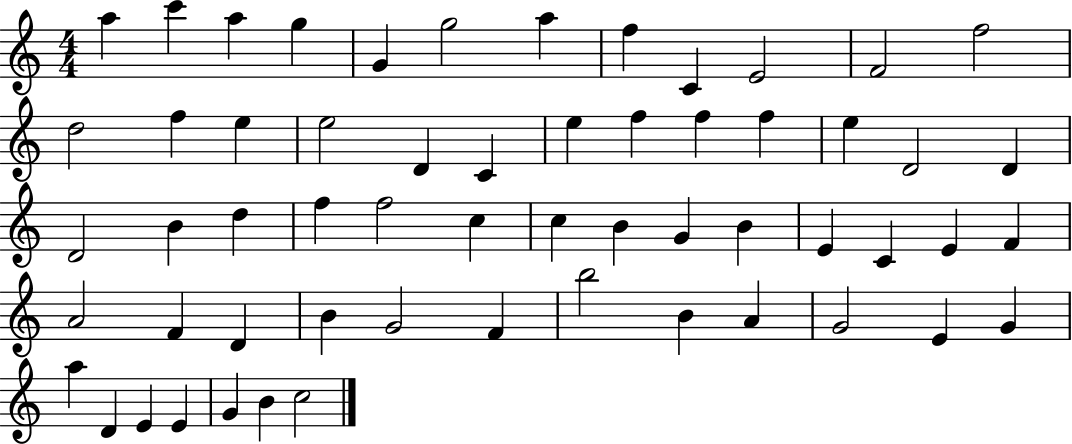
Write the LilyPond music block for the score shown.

{
  \clef treble
  \numericTimeSignature
  \time 4/4
  \key c \major
  a''4 c'''4 a''4 g''4 | g'4 g''2 a''4 | f''4 c'4 e'2 | f'2 f''2 | \break d''2 f''4 e''4 | e''2 d'4 c'4 | e''4 f''4 f''4 f''4 | e''4 d'2 d'4 | \break d'2 b'4 d''4 | f''4 f''2 c''4 | c''4 b'4 g'4 b'4 | e'4 c'4 e'4 f'4 | \break a'2 f'4 d'4 | b'4 g'2 f'4 | b''2 b'4 a'4 | g'2 e'4 g'4 | \break a''4 d'4 e'4 e'4 | g'4 b'4 c''2 | \bar "|."
}